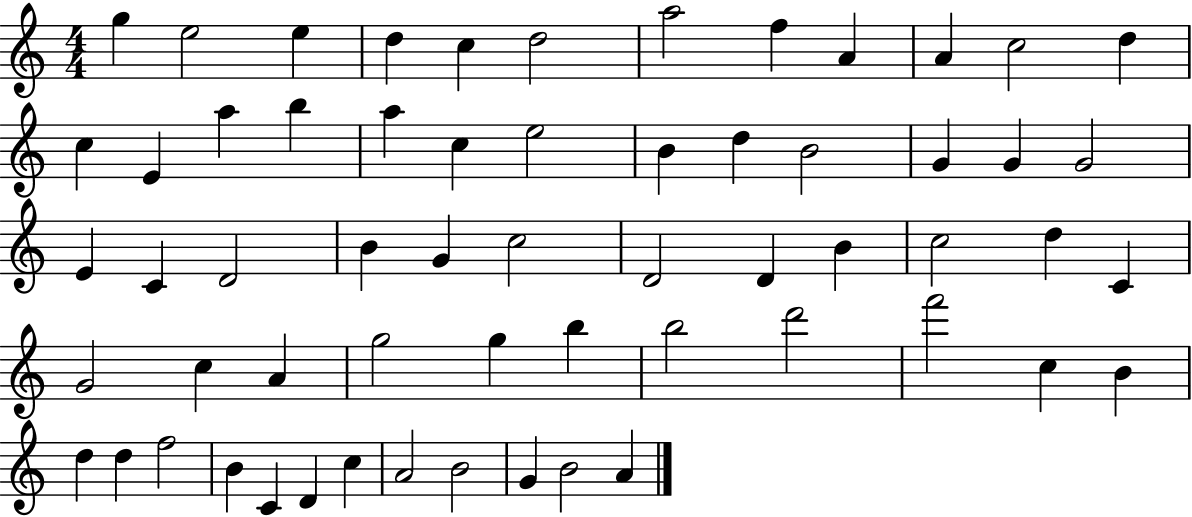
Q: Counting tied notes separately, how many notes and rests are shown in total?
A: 60